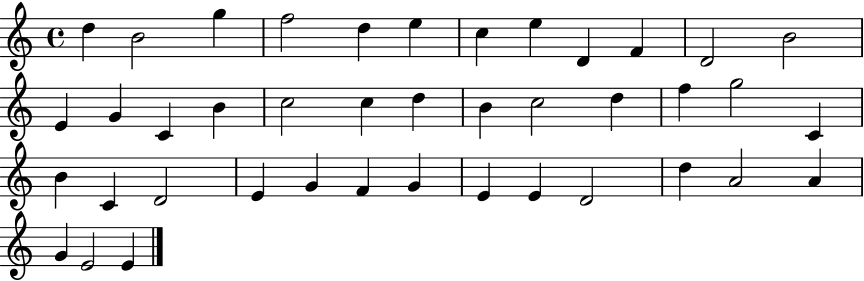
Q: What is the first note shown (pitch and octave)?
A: D5